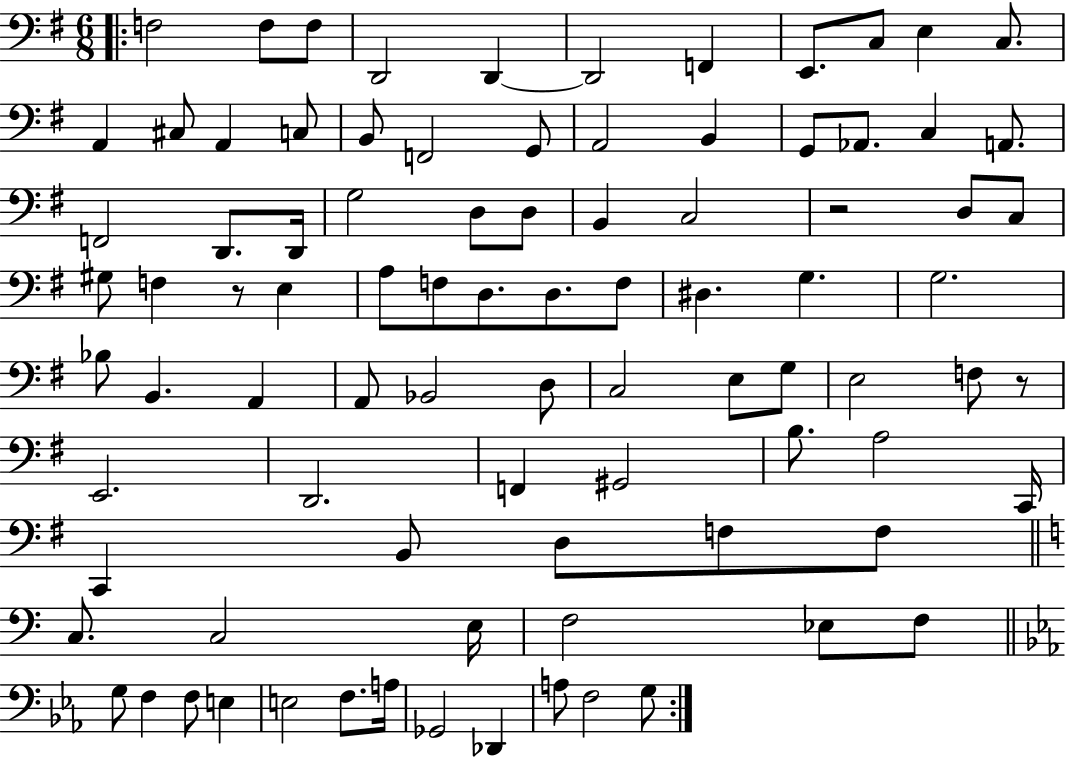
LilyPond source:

{
  \clef bass
  \numericTimeSignature
  \time 6/8
  \key g \major
  \repeat volta 2 { \bar ".|:" f2 f8 f8 | d,2 d,4~ | d,2 f,4 | e,8. c8 e4 c8. | \break a,4 cis8 a,4 c8 | b,8 f,2 g,8 | a,2 b,4 | g,8 aes,8. c4 a,8. | \break f,2 d,8. d,16 | g2 d8 d8 | b,4 c2 | r2 d8 c8 | \break gis8 f4 r8 e4 | a8 f8 d8. d8. f8 | dis4. g4. | g2. | \break bes8 b,4. a,4 | a,8 bes,2 d8 | c2 e8 g8 | e2 f8 r8 | \break e,2. | d,2. | f,4 gis,2 | b8. a2 c,16 | \break c,4 b,8 d8 f8 f8 | \bar "||" \break \key c \major c8. c2 e16 | f2 ees8 f8 | \bar "||" \break \key c \minor g8 f4 f8 e4 | e2 f8. a16 | ges,2 des,4 | a8 f2 g8 | \break }
}